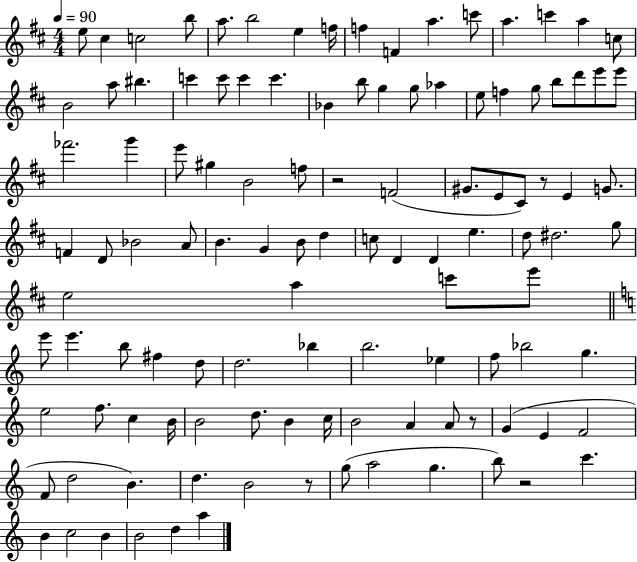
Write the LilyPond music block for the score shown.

{
  \clef treble
  \numericTimeSignature
  \time 4/4
  \key d \major
  \tempo 4 = 90
  e''8 cis''4 c''2 b''8 | a''8. b''2 e''4 f''16 | f''4 f'4 a''4. c'''8 | a''4. c'''4 a''4 c''8 | \break b'2 a''8 bis''4. | c'''4 c'''8 c'''4 c'''4. | bes'4 b''8 g''4 g''8 aes''4 | e''8 f''4 g''8 b''8 d'''8 e'''8 e'''8 | \break fes'''2. g'''4 | e'''8 gis''4 b'2 f''8 | r2 f'2( | gis'8. e'8 cis'8) r8 e'4 g'8. | \break f'4 d'8 bes'2 a'8 | b'4. g'4 b'8 d''4 | c''8 d'4 d'4 e''4. | d''8 dis''2. g''8 | \break e''2 a''4 c'''8 e'''8 | \bar "||" \break \key a \minor e'''8 e'''4. b''8 fis''4 d''8 | d''2. bes''4 | b''2. ees''4 | f''8 bes''2 g''4. | \break e''2 f''8. c''4 b'16 | b'2 d''8. b'4 c''16 | b'2 a'4 a'8 r8 | g'4( e'4 f'2 | \break f'8 d''2 b'4.) | d''4. b'2 r8 | g''8( a''2 g''4. | b''8) r2 c'''4. | \break b'4 c''2 b'4 | b'2 d''4 a''4 | \bar "|."
}